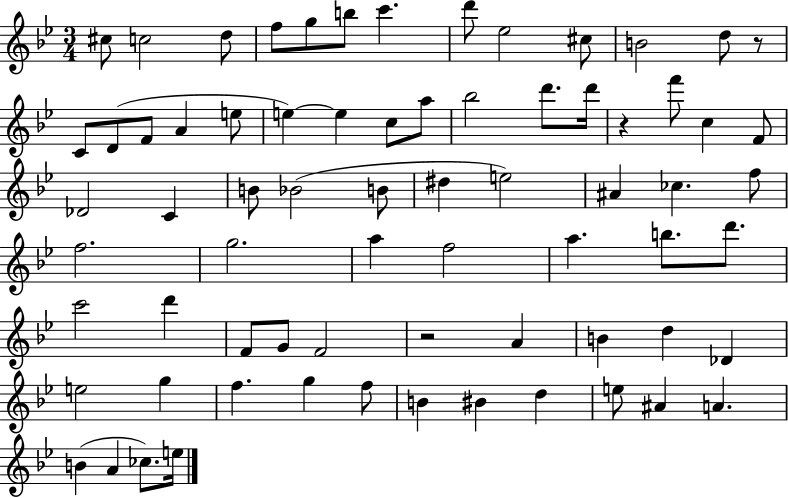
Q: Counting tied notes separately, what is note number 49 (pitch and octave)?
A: F4